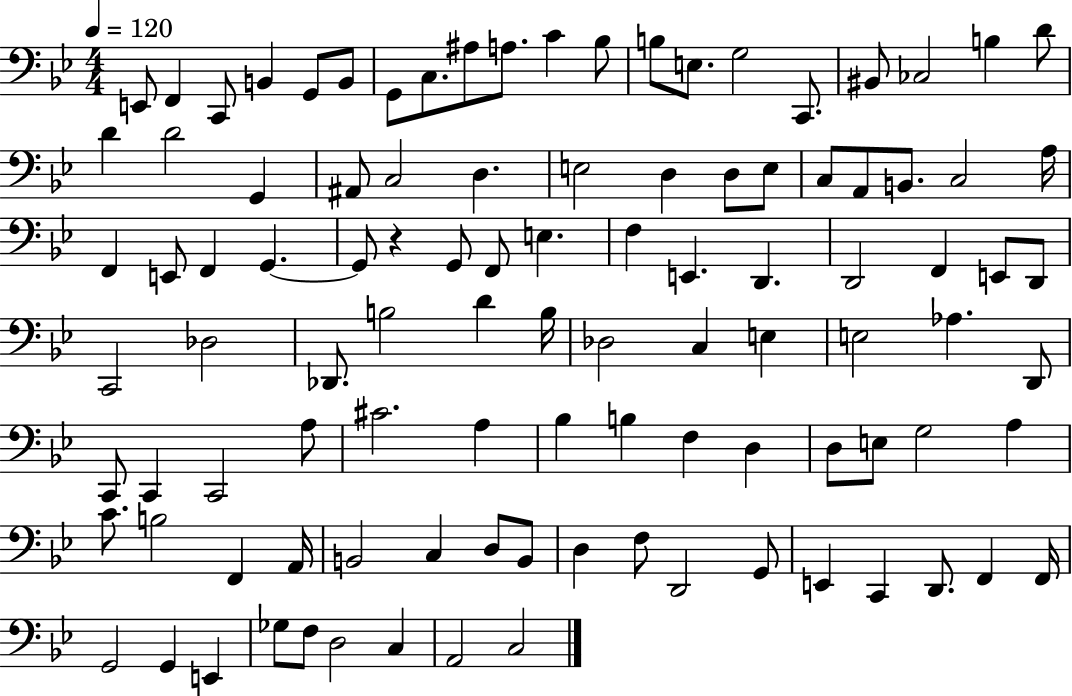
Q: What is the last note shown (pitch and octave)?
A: C3